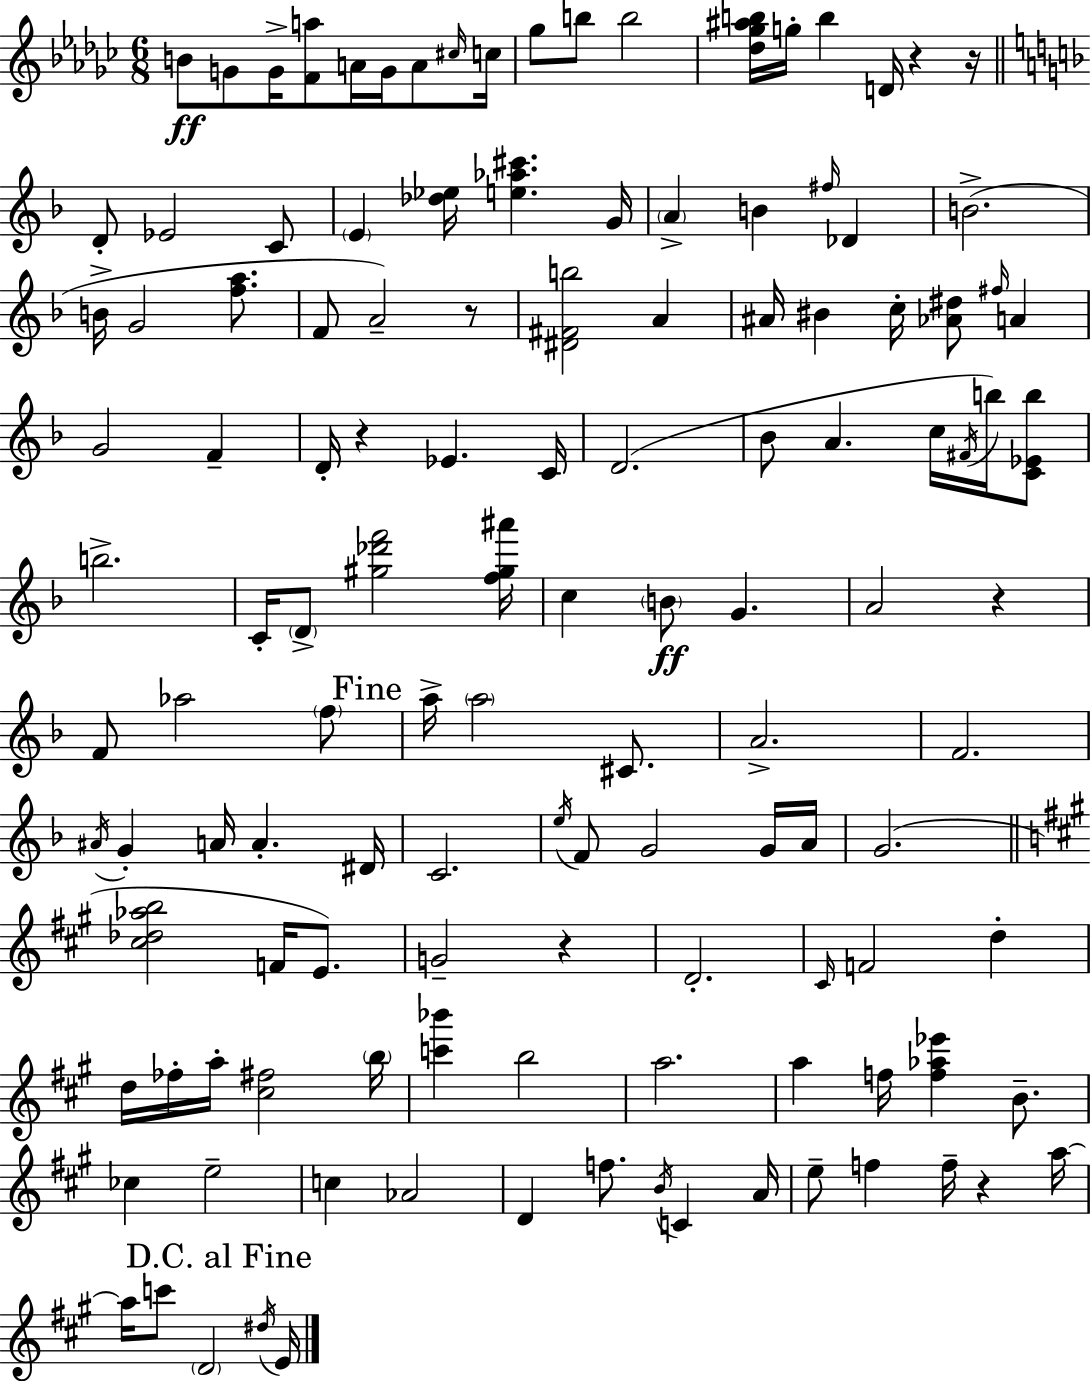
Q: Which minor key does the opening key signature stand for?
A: Eb minor